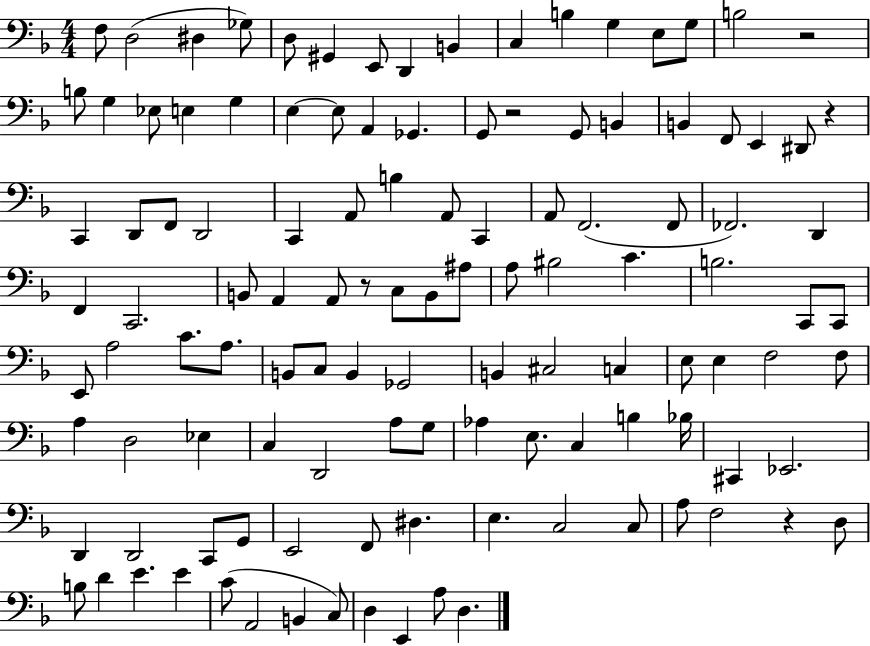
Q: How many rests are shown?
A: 5